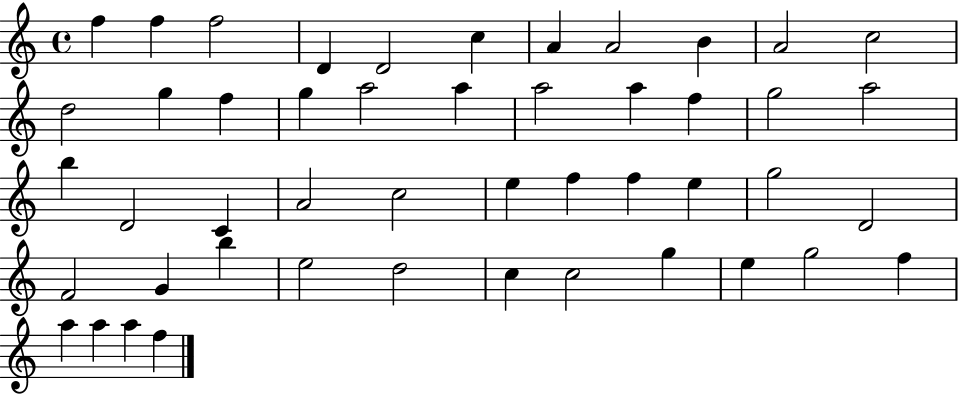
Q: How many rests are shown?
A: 0